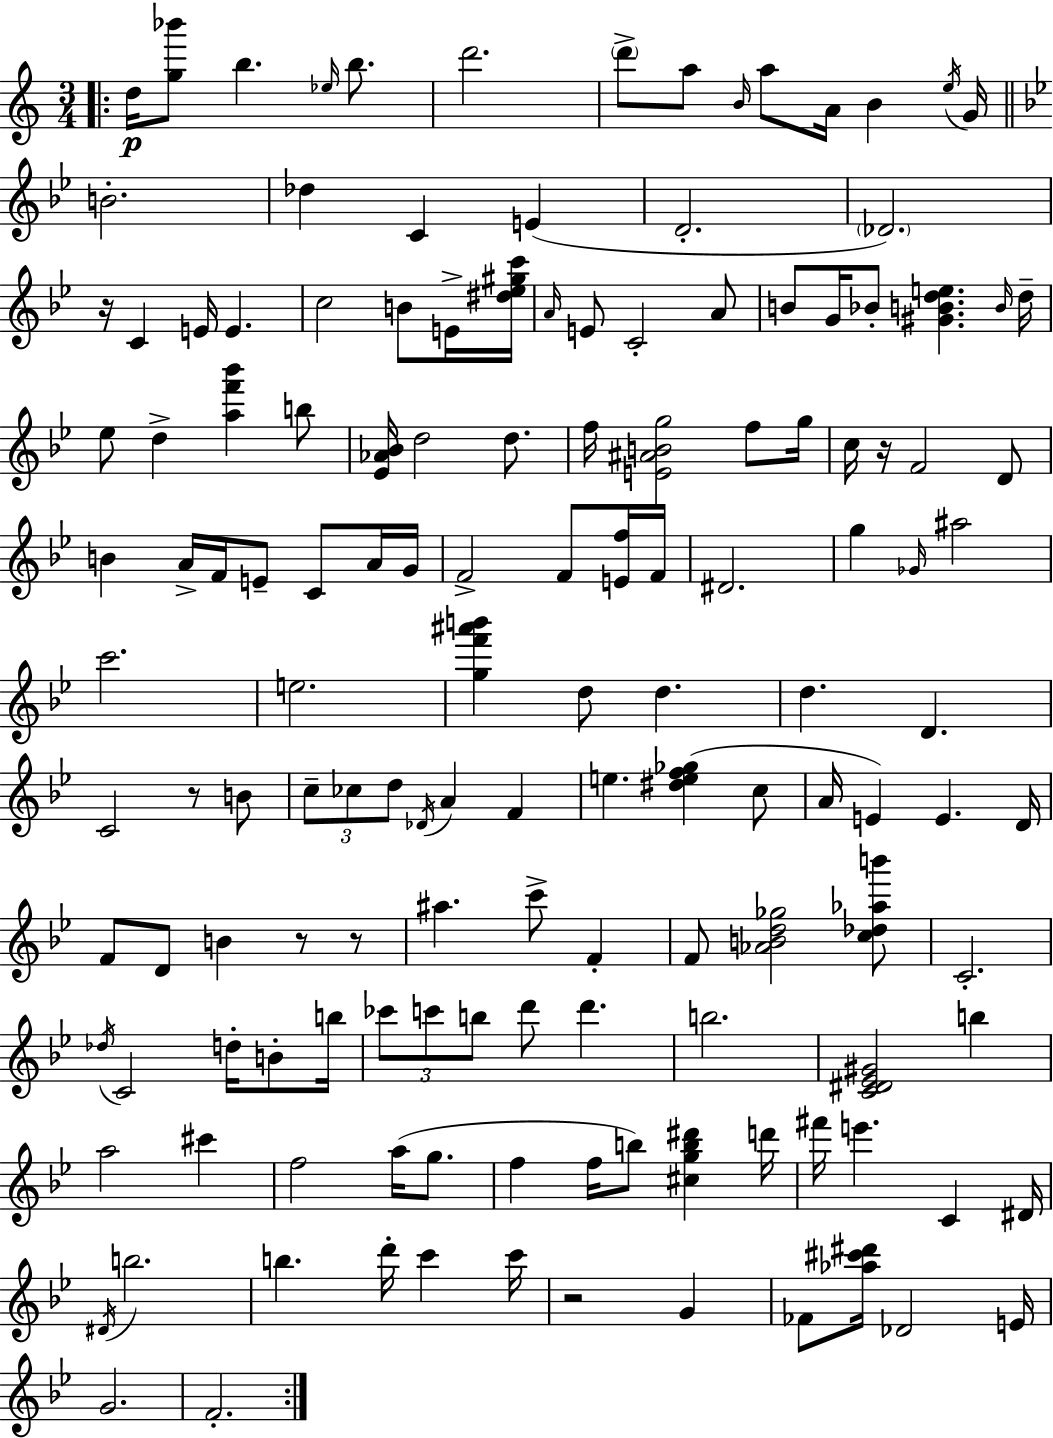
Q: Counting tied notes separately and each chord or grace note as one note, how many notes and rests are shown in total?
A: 144